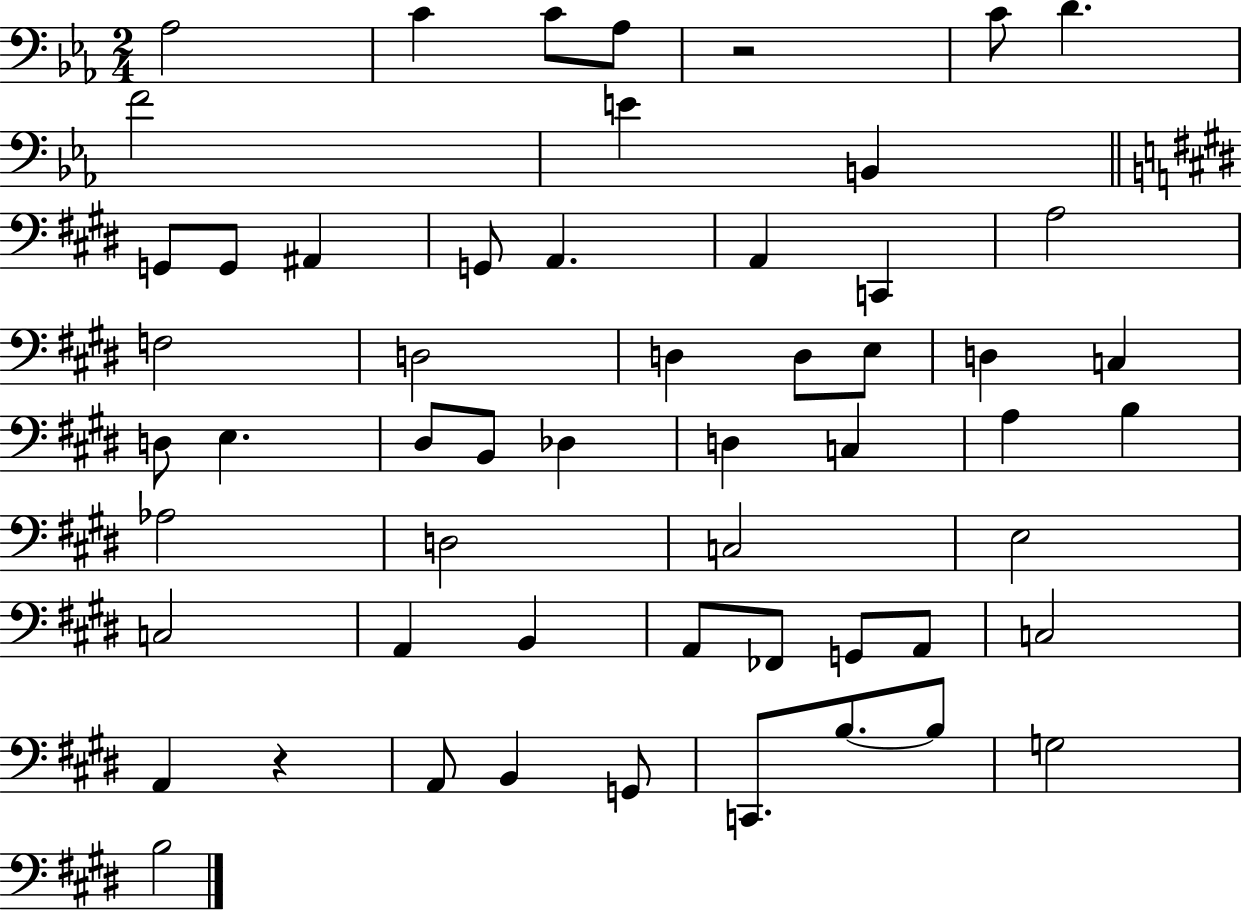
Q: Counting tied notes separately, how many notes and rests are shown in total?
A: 56